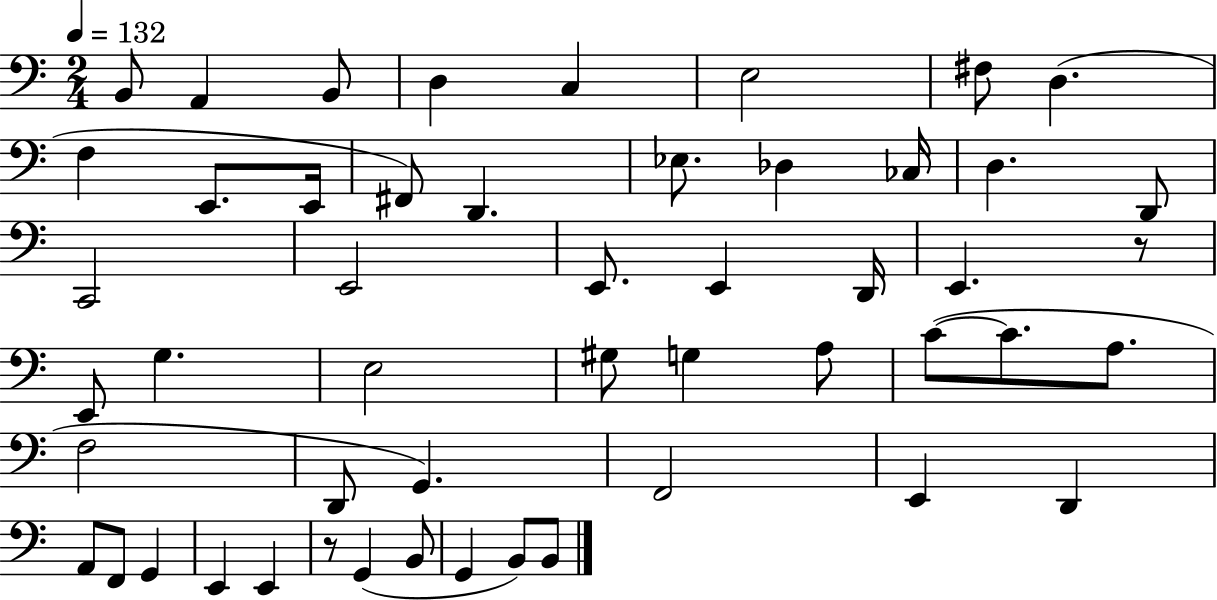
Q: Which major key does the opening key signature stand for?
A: C major